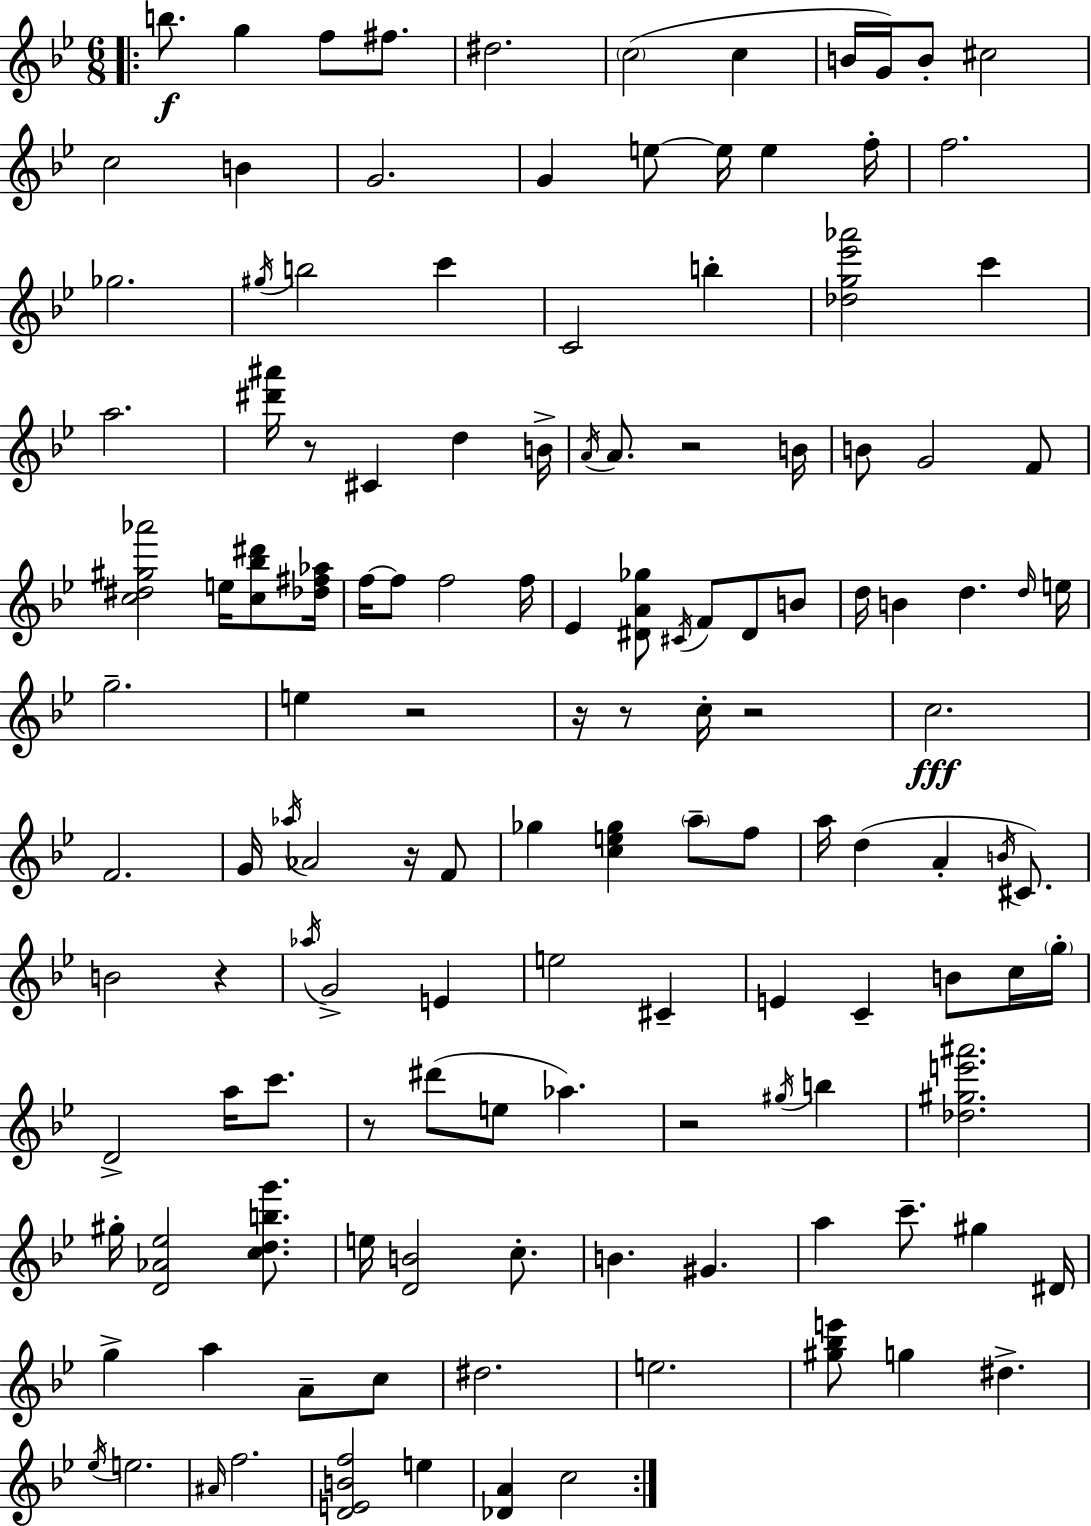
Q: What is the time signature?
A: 6/8